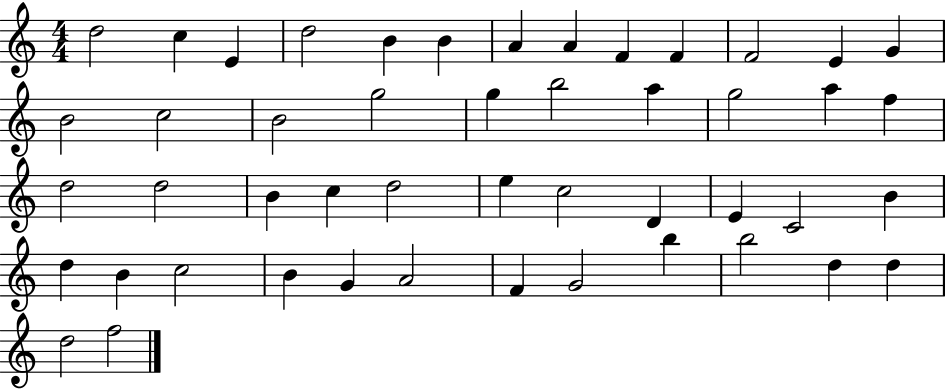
D5/h C5/q E4/q D5/h B4/q B4/q A4/q A4/q F4/q F4/q F4/h E4/q G4/q B4/h C5/h B4/h G5/h G5/q B5/h A5/q G5/h A5/q F5/q D5/h D5/h B4/q C5/q D5/h E5/q C5/h D4/q E4/q C4/h B4/q D5/q B4/q C5/h B4/q G4/q A4/h F4/q G4/h B5/q B5/h D5/q D5/q D5/h F5/h